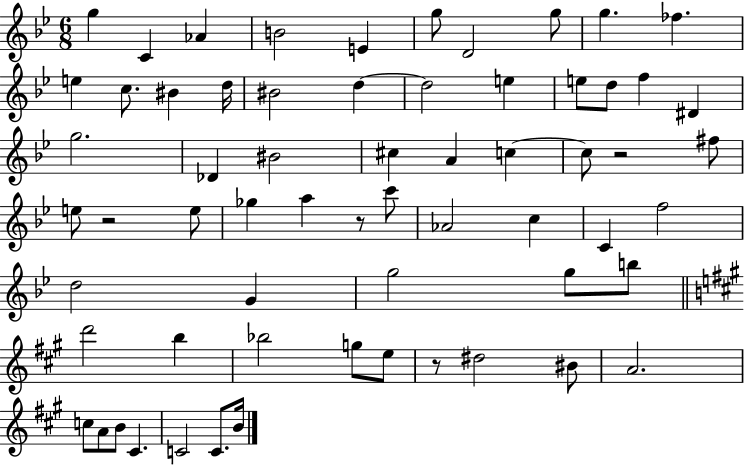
{
  \clef treble
  \numericTimeSignature
  \time 6/8
  \key bes \major
  g''4 c'4 aes'4 | b'2 e'4 | g''8 d'2 g''8 | g''4. fes''4. | \break e''4 c''8. bis'4 d''16 | bis'2 d''4~ | d''2 e''4 | e''8 d''8 f''4 dis'4 | \break g''2. | des'4 bis'2 | cis''4 a'4 c''4~ | c''8 r2 fis''8 | \break e''8 r2 e''8 | ges''4 a''4 r8 c'''8 | aes'2 c''4 | c'4 f''2 | \break d''2 g'4 | g''2 g''8 b''8 | \bar "||" \break \key a \major d'''2 b''4 | bes''2 g''8 e''8 | r8 dis''2 bis'8 | a'2. | \break c''8 a'8 b'8 cis'4. | c'2 c'8. b'16 | \bar "|."
}